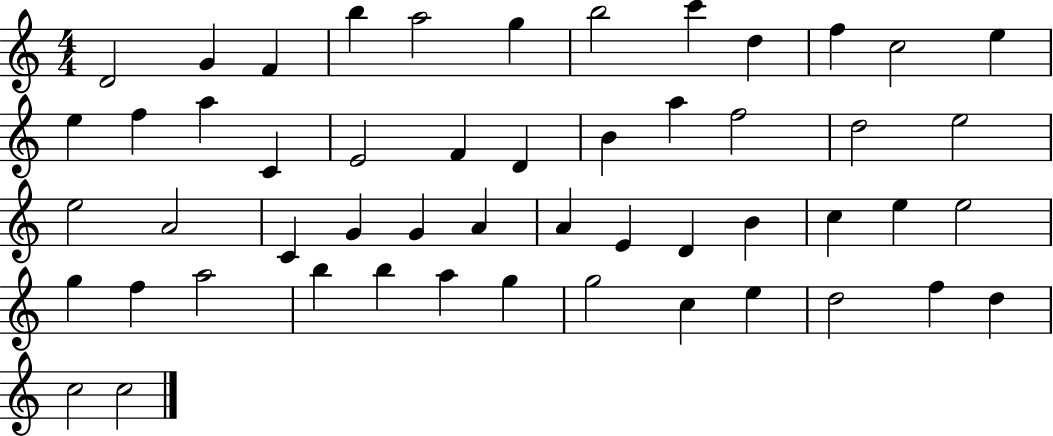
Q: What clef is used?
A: treble